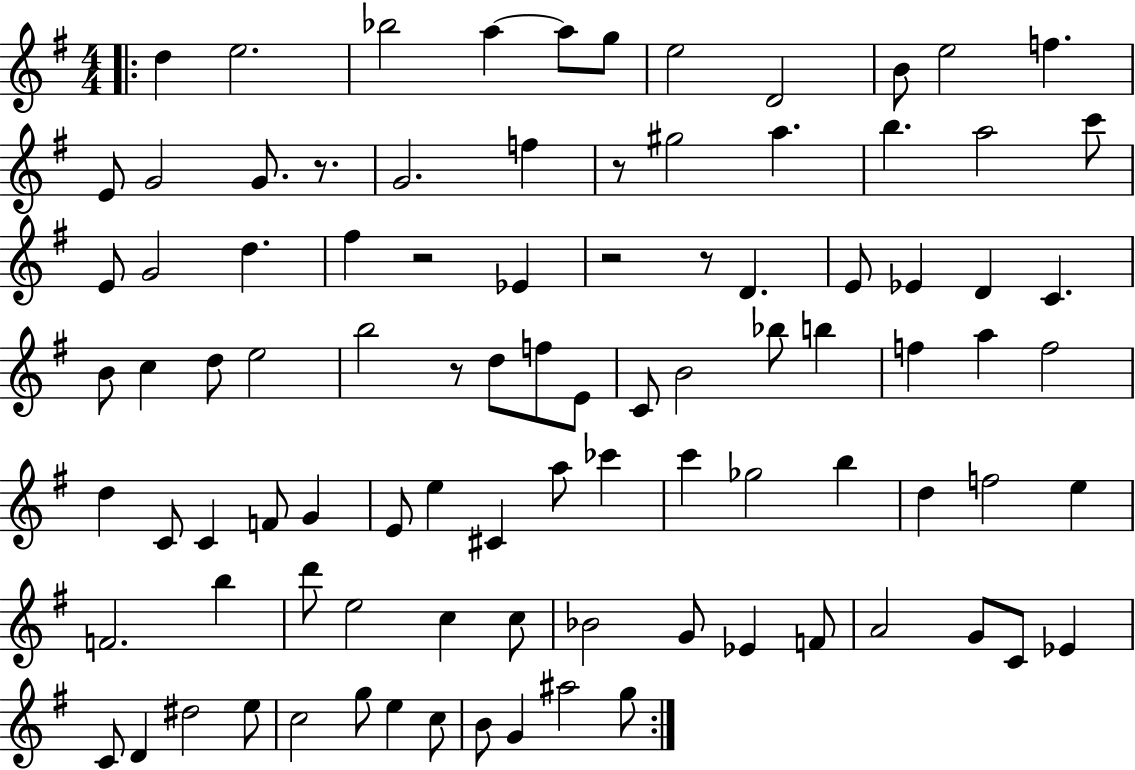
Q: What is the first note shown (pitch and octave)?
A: D5